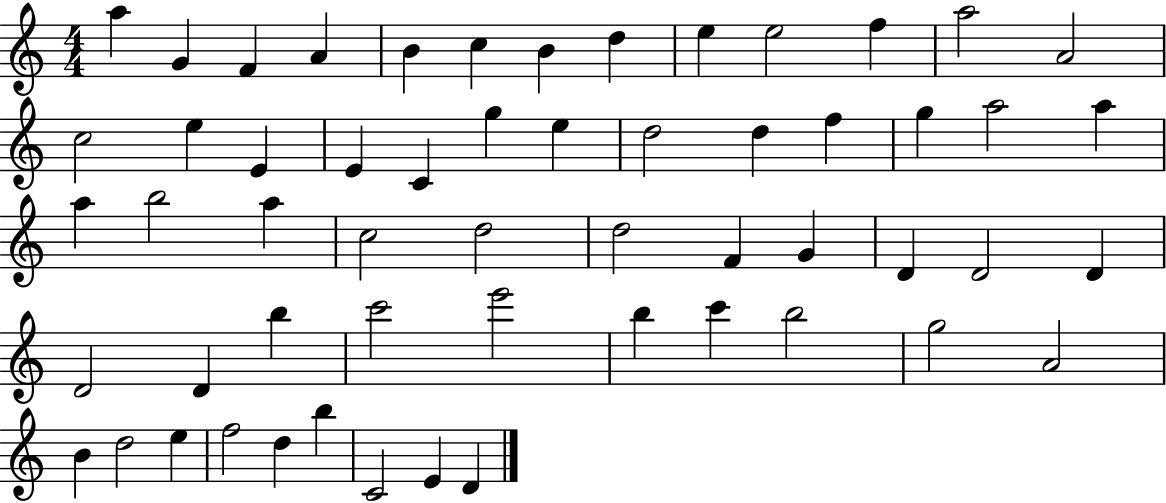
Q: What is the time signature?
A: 4/4